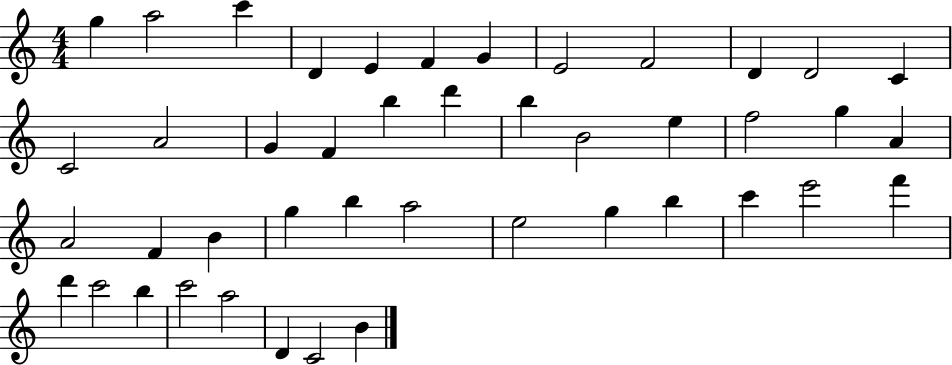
{
  \clef treble
  \numericTimeSignature
  \time 4/4
  \key c \major
  g''4 a''2 c'''4 | d'4 e'4 f'4 g'4 | e'2 f'2 | d'4 d'2 c'4 | \break c'2 a'2 | g'4 f'4 b''4 d'''4 | b''4 b'2 e''4 | f''2 g''4 a'4 | \break a'2 f'4 b'4 | g''4 b''4 a''2 | e''2 g''4 b''4 | c'''4 e'''2 f'''4 | \break d'''4 c'''2 b''4 | c'''2 a''2 | d'4 c'2 b'4 | \bar "|."
}